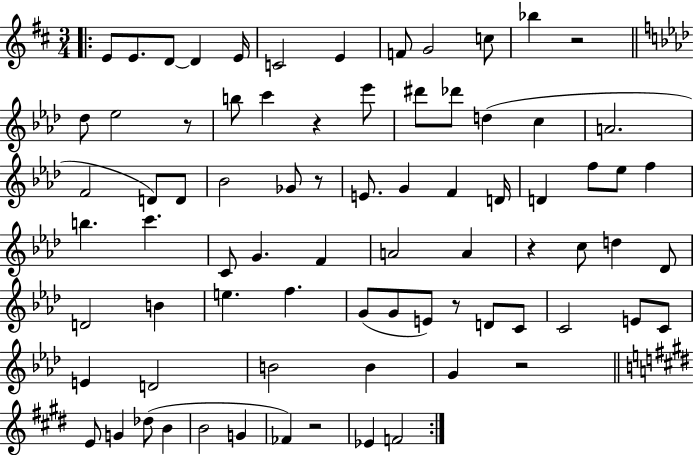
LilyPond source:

{
  \clef treble
  \numericTimeSignature
  \time 3/4
  \key d \major
  \repeat volta 2 { \bar ".|:" e'8 e'8. d'8~ d'4 e'16 | c'2 e'4 | f'8 g'2 c''8 | bes''4 r2 | \break \bar "||" \break \key aes \major des''8 ees''2 r8 | b''8 c'''4 r4 ees'''8 | dis'''8 des'''8 d''4( c''4 | a'2. | \break f'2 d'8) d'8 | bes'2 ges'8 r8 | e'8. g'4 f'4 d'16 | d'4 f''8 ees''8 f''4 | \break b''4. c'''4. | c'8 g'4. f'4 | a'2 a'4 | r4 c''8 d''4 des'8 | \break d'2 b'4 | e''4. f''4. | g'8( g'8 e'8) r8 d'8 c'8 | c'2 e'8 c'8 | \break e'4 d'2 | b'2 b'4 | g'4 r2 | \bar "||" \break \key e \major e'8 g'4 des''8( b'4 | b'2 g'4 | fes'4) r2 | ees'4 f'2 | \break }
}